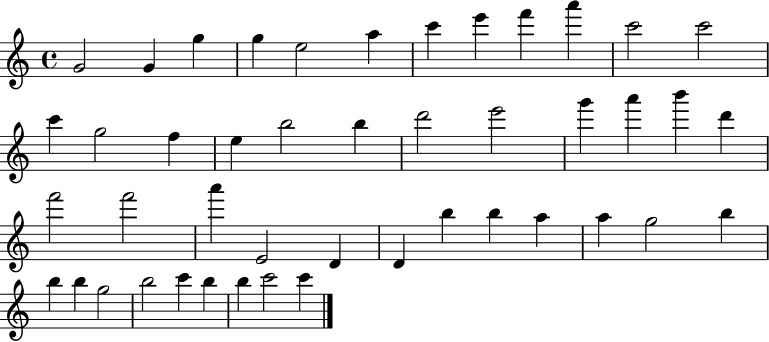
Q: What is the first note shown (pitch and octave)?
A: G4